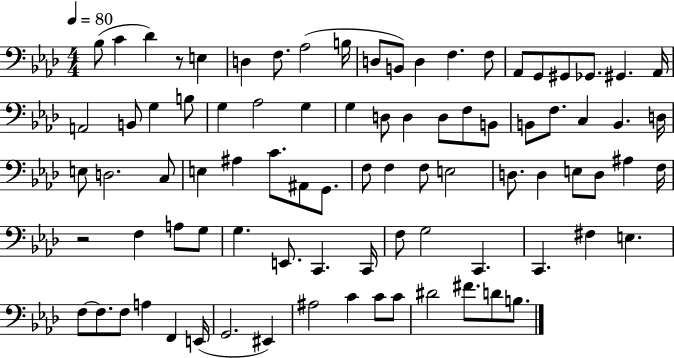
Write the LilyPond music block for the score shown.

{
  \clef bass
  \numericTimeSignature
  \time 4/4
  \key aes \major
  \tempo 4 = 80
  bes8( c'4 des'4) r8 e4 | d4 f8. aes2( b16 | d8 b,8) d4 f4. f8 | aes,8 g,8 gis,8 ges,8. gis,4. aes,16 | \break a,2 b,8 g4 b8 | g4 aes2 g4 | g4 d8 d4 d8 f8 b,8 | b,8 f8. c4 b,4. d16 | \break e8 d2. c8 | e4 ais4 c'8. ais,8 g,8. | f8 f4 f8 e2 | d8. d4 e8 d8 ais4 f16 | \break r2 f4 a8 g8 | g4. e,8. c,4. c,16 | f8 g2 c,4. | c,4. fis4 e4. | \break f8~ f8. f8 a4 f,4 e,16( | g,2. eis,4) | ais2 c'4 c'8 c'8 | dis'2 fis'8. d'8 b8. | \break \bar "|."
}